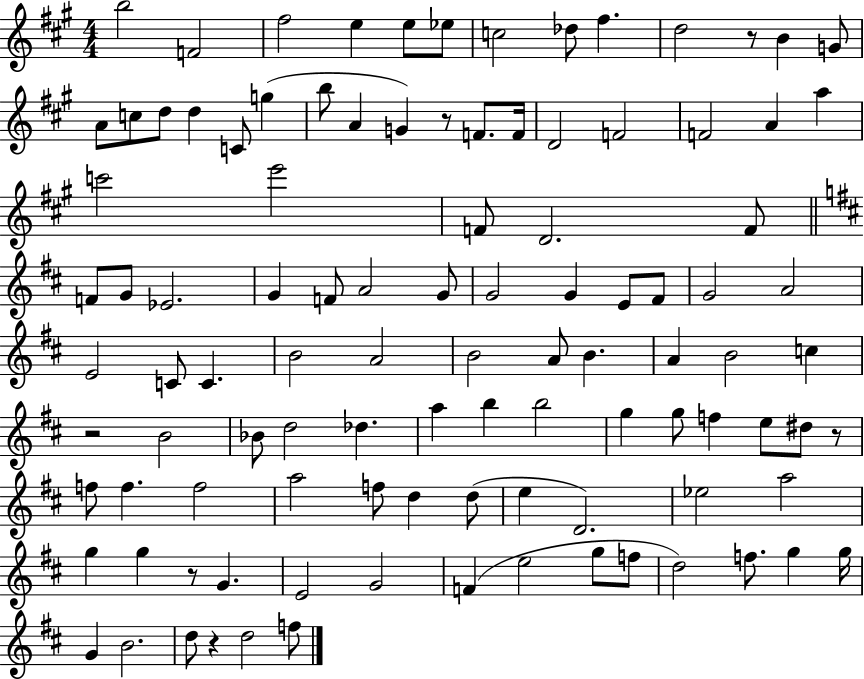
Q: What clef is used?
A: treble